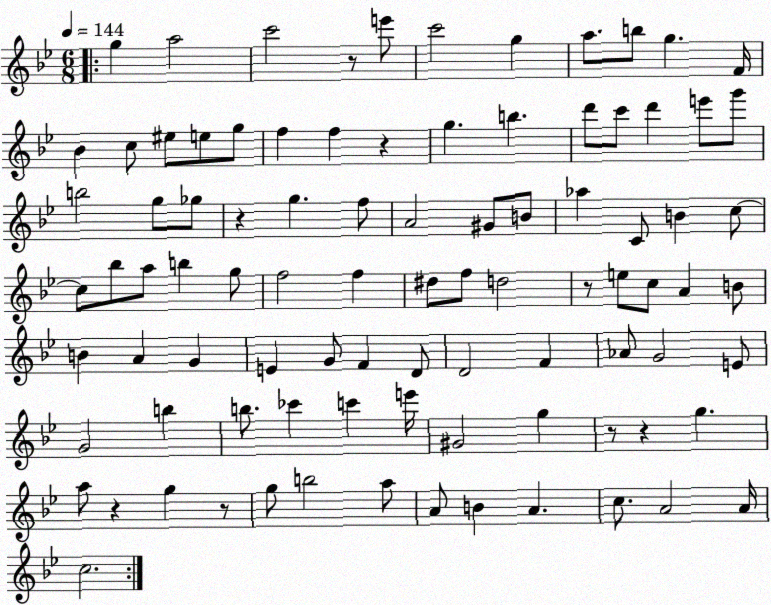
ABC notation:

X:1
T:
M:6/8
L:1/8
Q:1/4=144
K:Bb
|: g2 a4 | c'4 z =e' | c'4 g2 | a3/2 =b g3 F/2 |
B2 c ^e =e g | f2 f2 z2 | g3 =b3 | d' c' d'2 =e' g' |
=b4 g _g | z2 g3 f | A4 ^G =B | _a2 C =B2 c- |
c b a =b2 g | f4 f2 | ^d f =d4 | z =e c A2 =B |
=B2 A2 G2 | =E2 G F2 D | D4 F2 | _A G4 =E |
G4 =b2 | =b3/2 _c'2 =c'2 =e'/2 | ^G4 =g2 | z z2 g3 |
a z2 g2 z | g =b4 a | A =B2 A3 | c3/2 A4 A/2 |
c6 :|